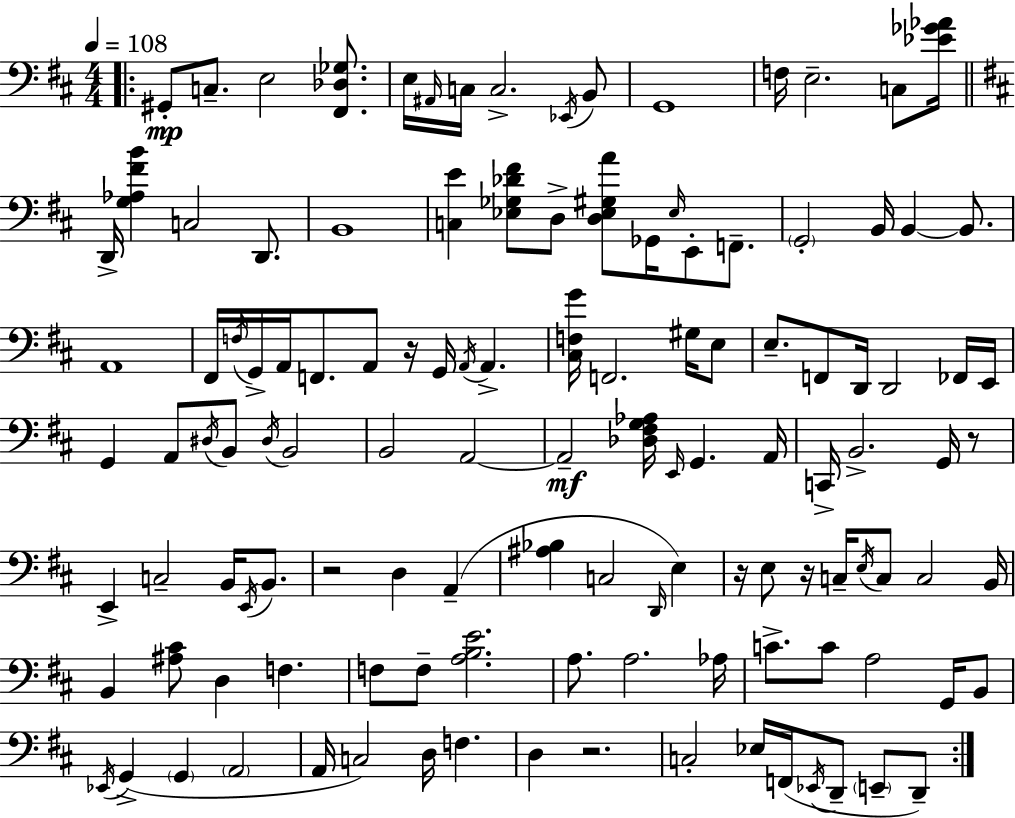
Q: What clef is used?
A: bass